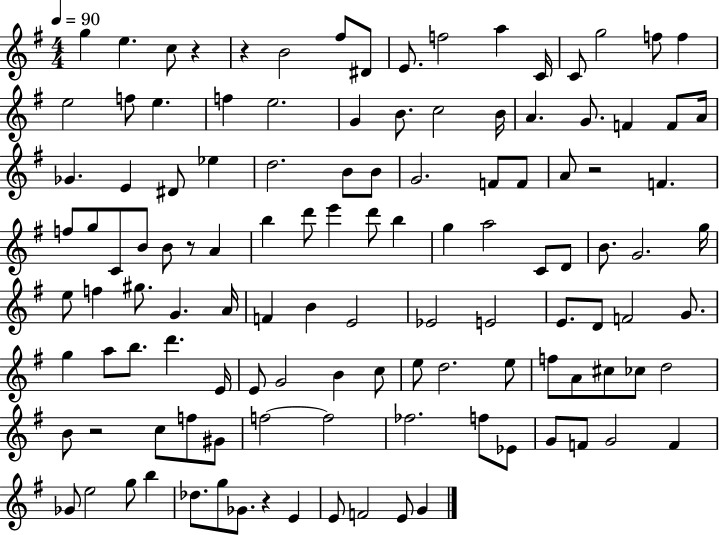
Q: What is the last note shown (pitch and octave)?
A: G4